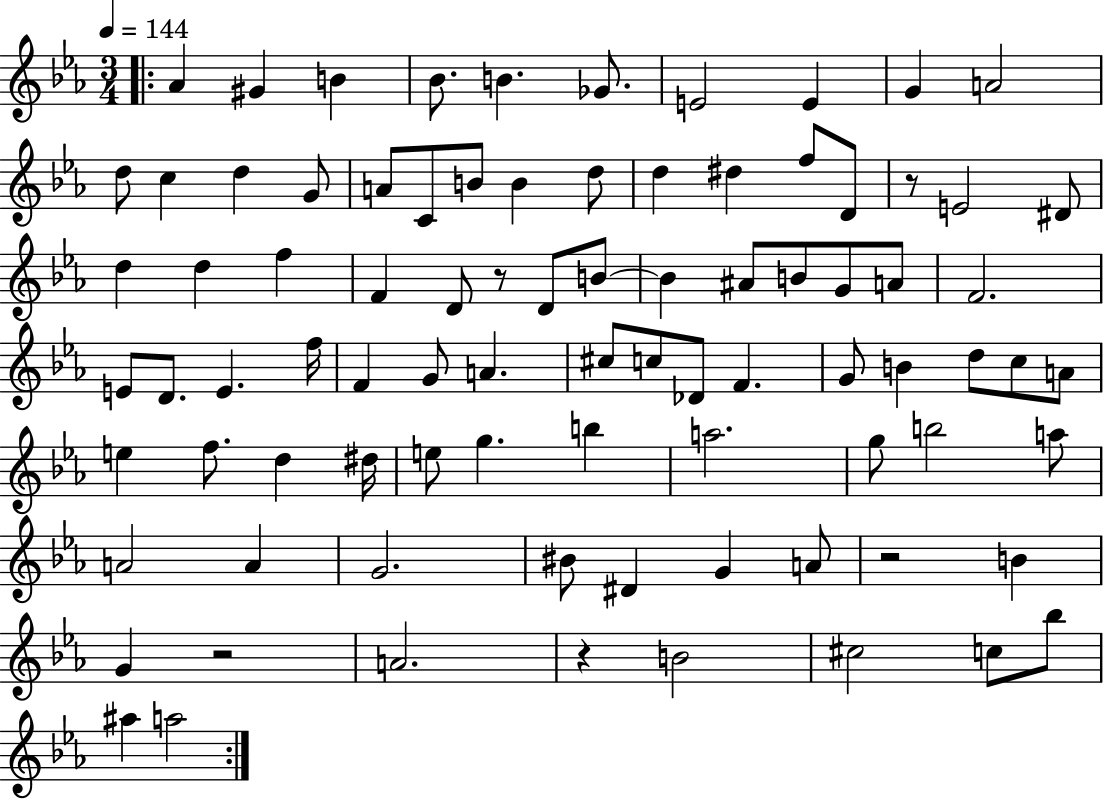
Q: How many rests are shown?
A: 5